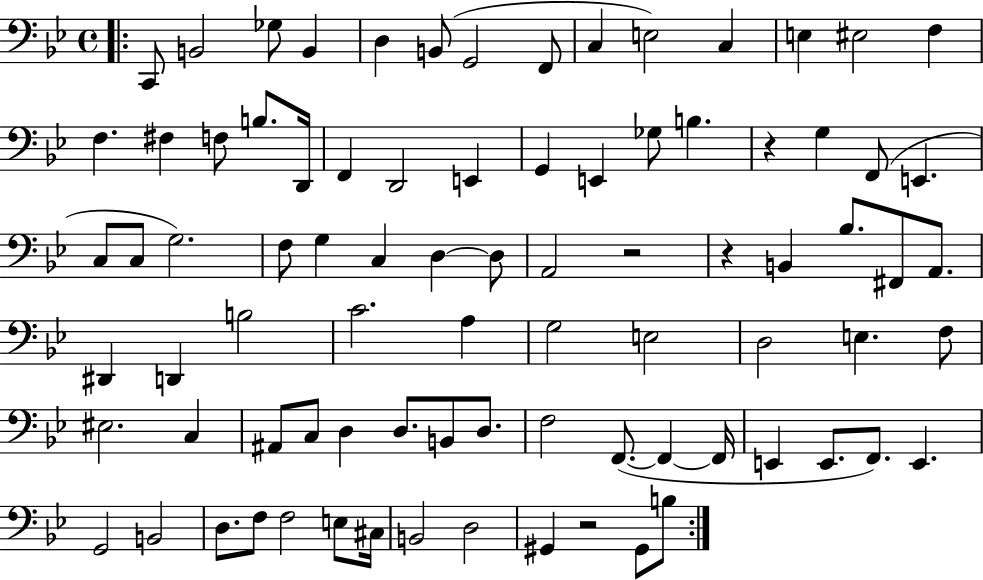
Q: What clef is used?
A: bass